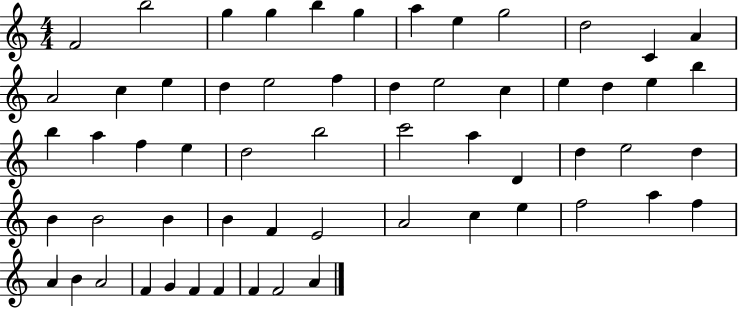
{
  \clef treble
  \numericTimeSignature
  \time 4/4
  \key c \major
  f'2 b''2 | g''4 g''4 b''4 g''4 | a''4 e''4 g''2 | d''2 c'4 a'4 | \break a'2 c''4 e''4 | d''4 e''2 f''4 | d''4 e''2 c''4 | e''4 d''4 e''4 b''4 | \break b''4 a''4 f''4 e''4 | d''2 b''2 | c'''2 a''4 d'4 | d''4 e''2 d''4 | \break b'4 b'2 b'4 | b'4 f'4 e'2 | a'2 c''4 e''4 | f''2 a''4 f''4 | \break a'4 b'4 a'2 | f'4 g'4 f'4 f'4 | f'4 f'2 a'4 | \bar "|."
}